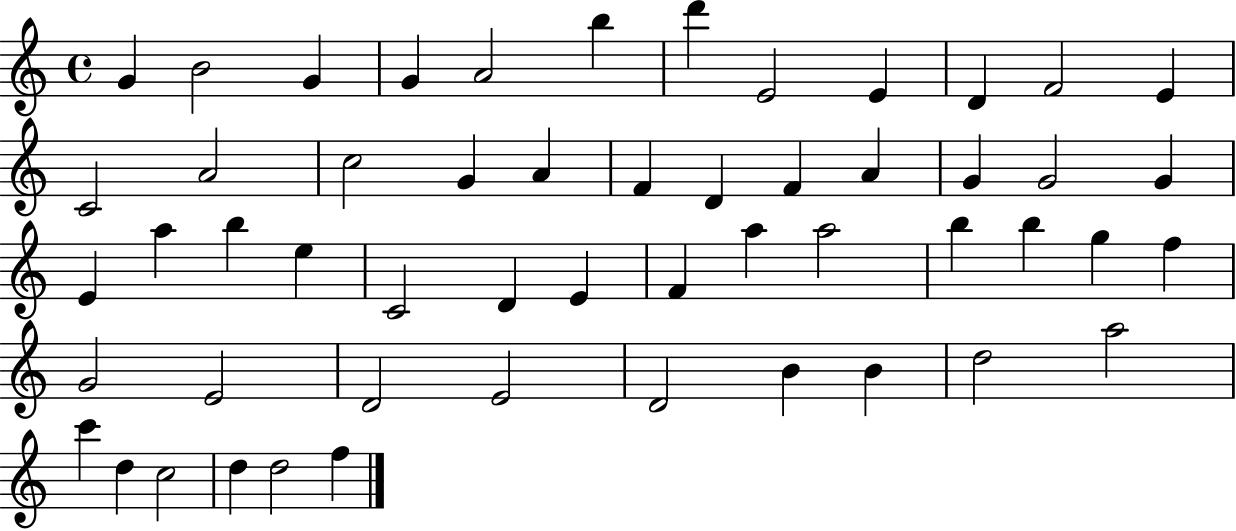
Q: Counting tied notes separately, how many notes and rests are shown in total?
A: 53